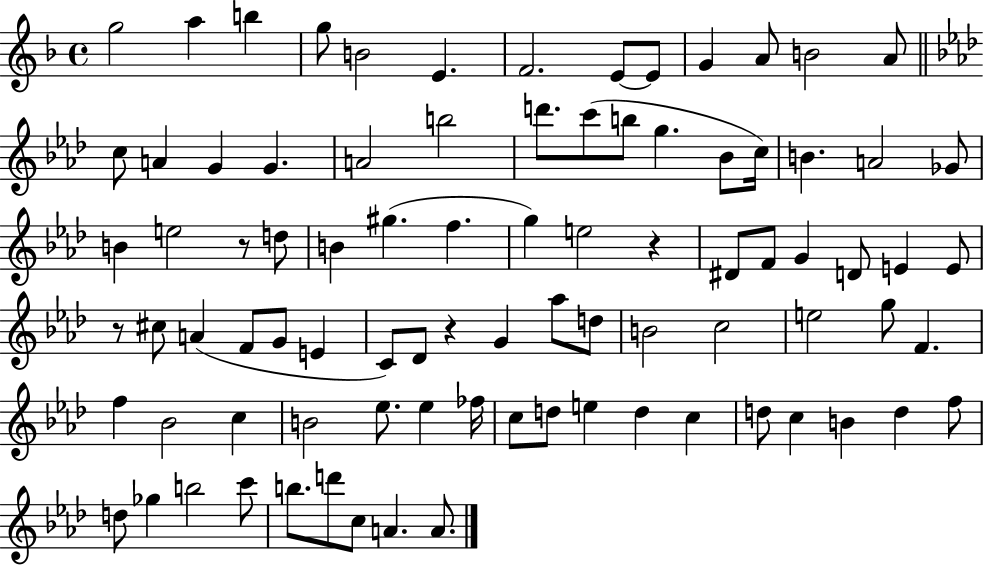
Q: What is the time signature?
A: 4/4